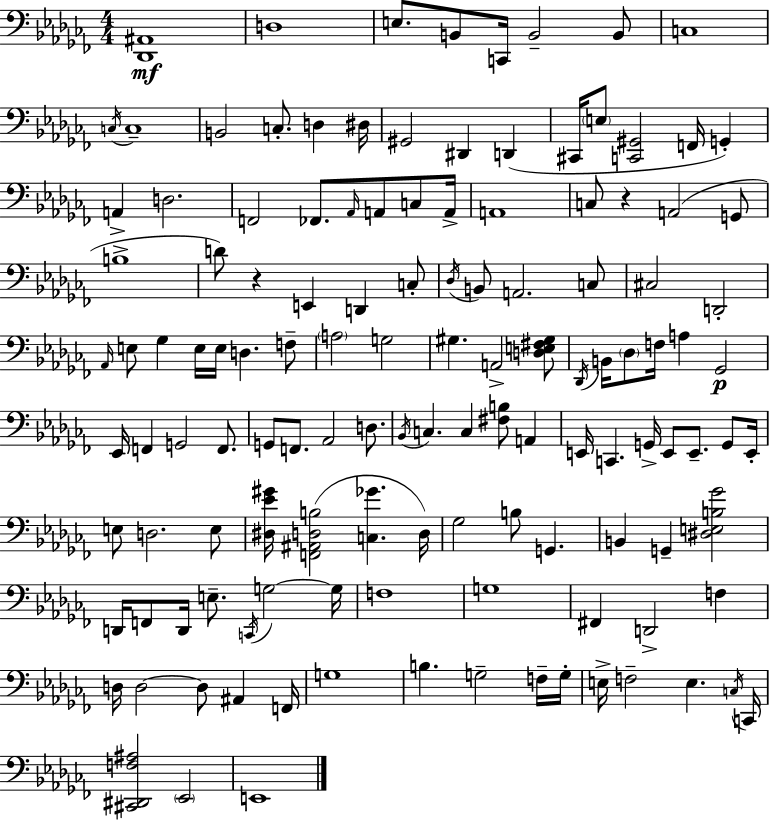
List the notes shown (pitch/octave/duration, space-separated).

[Db2,A#2]/w D3/w E3/e. B2/e C2/s B2/h B2/e C3/w {C3/s} C3/w B2/h C3/e. D3/q D#3/s G#2/h D#2/q D2/q C#2/s E3/e [C2,G#2]/h F2/s G2/q A2/q D3/h. F2/h Fb2/e. {Ab2/s} A2/e C3/e A2/s A2/w C3/e R/q A2/h G2/e B3/w D4/e R/q E2/q D2/q C3/e {Db3/s} B2/e A2/h. C3/e C#3/h D2/h {Ab2/s} E3/e Gb3/q E3/s E3/s D3/q. F3/e A3/h G3/h G#3/q. A2/h [D3,E3,F#3,G#3]/e {Db2/s} B2/s Db3/e F3/s A3/q Gb2/h Eb2/s F2/q G2/h F2/e. G2/e F2/e. Ab2/h D3/e. {Bb2/s} C3/q. C3/q [F#3,B3]/e A2/q E2/s C2/q. G2/s E2/e E2/e. G2/e E2/s E3/e D3/h. E3/e [D#3,Eb4,G#4]/s [F2,A#2,D3,B3]/h [C3,Gb4]/q. D3/s Gb3/h B3/e G2/q. B2/q G2/q [D#3,E3,B3,Gb4]/h D2/s F2/e D2/s E3/e. {C2/s} G3/h G3/s F3/w G3/w F#2/q D2/h F3/q D3/s D3/h D3/e A#2/q F2/s G3/w B3/q. G3/h F3/s G3/s E3/s F3/h E3/q. {C3/s} C2/s [C#2,D#2,F3,A#3]/h Eb2/h E2/w